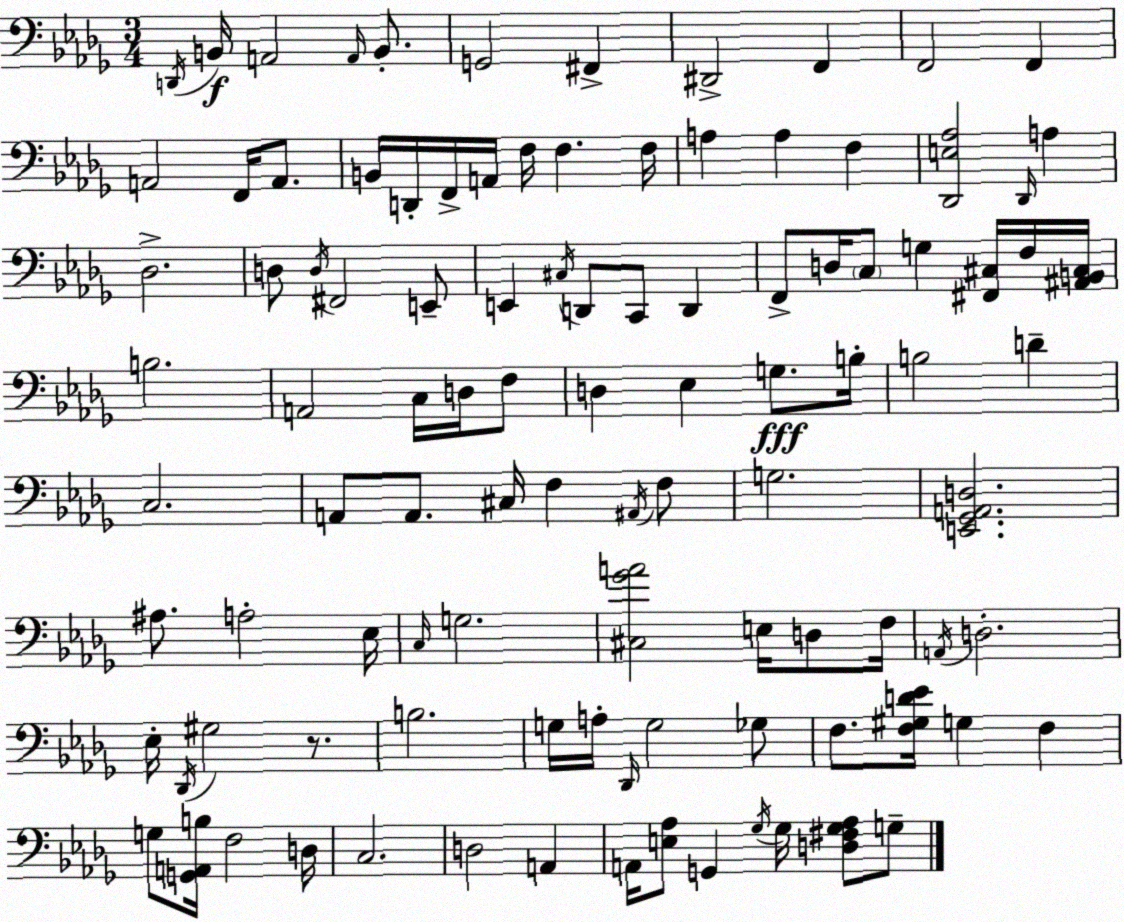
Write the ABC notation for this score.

X:1
T:
M:3/4
L:1/8
K:Bbm clef=bass
{/=D,,/2} !f!=B,,/2 =A,,4 {=A,,/2} .=B,,3/2 | =G,,4 !accent!^F,,2 | !accent!^D,,4 F,,2 | F,,4 F,,2 |
=A,,4 F,,/2 =A,,3/2 | =B,,/2 .=D,,/2 !accent!F,,/2 =A,,/2 F,/2 F,3 F,/2 | =A,2 =A,2 F,2 | [D,,=E,A,]4 {D,,/2} =A,2 |
!accent!D,6 | =D, {/=D,/2} ^F,,4 !tenuto!=E,, | =E,,2 {/^C,/2} =D,, =C,, =D,,2 | !accent!F,, =D,/2 C, =G,2 [^F,,^C,]/2 =F,/2 [^A,,=B,,^C,]/2 |
=B,6 | =A,,4 C,/2 =D,/2 F, | =D,2 E,2 !fff!=G,3/2 .=B,/2 | =B,4 !tenuto!=D2 |
C,6 | =A,, =A,,3/2 ^C,/2 F,2 {/^A,,/2} F, | =G,6 | [=E,,G,,=A,,=D,]6 |
^A,3/2 .=A,4 E,/2 | {C,/2} =G,6 | [^C,G=A]4 =E,/2 =D, F,/2 | {/=A,,/2} .=D,6 |
.E,/2 {/D,,/2} ^G,4 z3/2 | =B,6 | =G,/2 .=A,/2 {D,,/2} =G,4 _G, | F,3/2 [F,^G,=DE]/2 =G,2 F,2 |
=G, [=G,,=A,,=B,]/2 F,4 =D,/2 | C,6 | =D,4 =A,,2 | =A,,/2 [=E,_A,] =G,,2 {/_G,/2} _G,/2 [=D,^F,_G,_A,] !tenuto!=G, |]